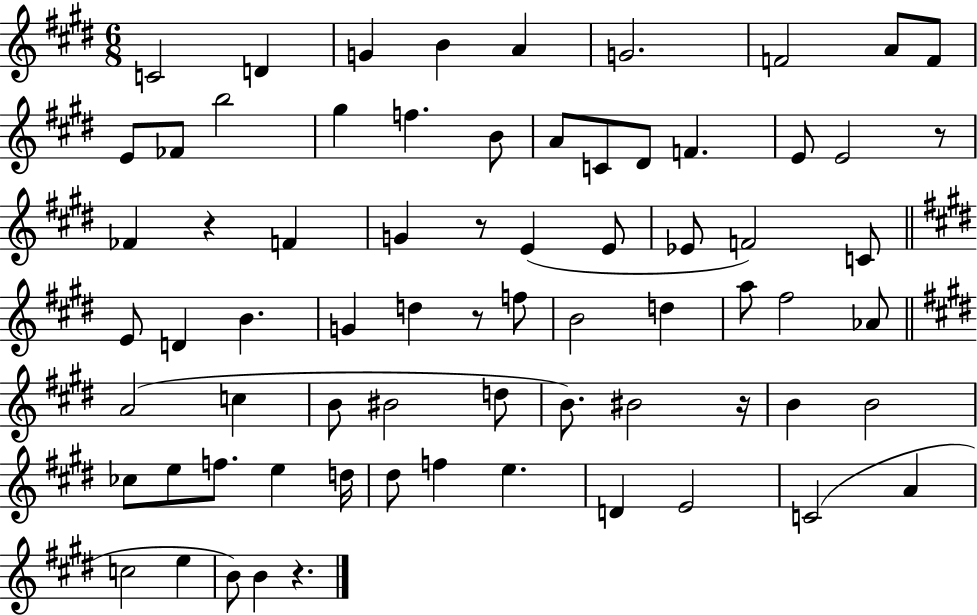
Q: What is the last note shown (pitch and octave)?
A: B4